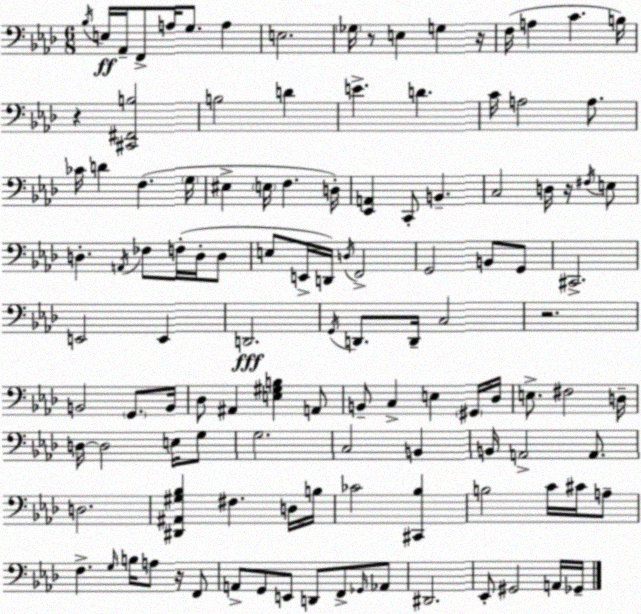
X:1
T:
M:6/8
L:1/8
K:Fm clef=bass
{/B,/2} !ff!=E,/2 !tenuto!A,,/2 !accent!F,, =A,/2 G,3/2 =A,2 | =E,6 | _G,/2 z =E,2 =G,2 z/2 | (F,/2 =A,2 C3 =B,/2) |
z2 [^C,,^F,,=B,]4 | =B,4 =D2 | !accent!=E3 =D3 | C/2 =A,4 =A,3/2 |
_C/2 =D2 (F,3 G,/2 | !accent!^E,2 =E,/2 F,3 .=D,/2) | [E,,=A,,]2 .C,, !tenuto!=B,,3 | C,4 =D,/2 z/2 {/^F,/2} =E, |
.=D,3 {/=A,,/2} _F, (.=F,/2 .=D,/2 =D, | =E, !accent!=E,,/2 =D,,/2) {/=D,/2} !accent!F,,4 | G,,4 =B,, G,, | !accent!^C,,6 |
=E,,4 =E,,2 | !fff!=D,,6 | {/G,,/2} =D,,3/2 !tenuto!=D,,/2 C,4 | z6 |
=B,,4 G,,3/2 =B,,/2 | D, ^A,,2 [=E,^G,=B,]2 =A,, | !tenuto!=B,, !accent!C,2 =E,2 ^G,,/2 D,/2 | !accent!=E,3/2 ^F,4 !tenuto!=D,/2 |
=D,/2- =D,4 =E,/2 G, | G,6 | C,4 =B,,2 | =B,,/2 !accent!=A,,4 =A,,3/2 |
=D,6 | [^D,,^A,,^G,B,]2 ^F,3 =D,/2 =B,/2 | _C4 [^C,,B,]2 | =B,4 C/2 ^C/2 !tenuto!=A, |
!accent!F,3 {G,/2} =B,/2 =A, z/2 F,, | !accent!=A,, G,, =E,, =D,, !accent!F,, {_G,,/2} _A,, | ^D,,6 | .E,, ^G,,4 =A,,/2 !tenuto!_G,,/2 |]